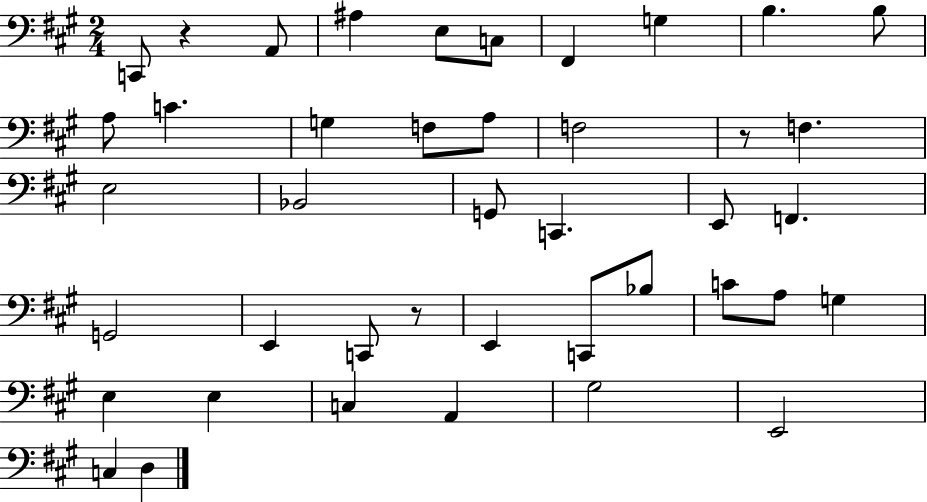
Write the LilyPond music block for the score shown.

{
  \clef bass
  \numericTimeSignature
  \time 2/4
  \key a \major
  c,8 r4 a,8 | ais4 e8 c8 | fis,4 g4 | b4. b8 | \break a8 c'4. | g4 f8 a8 | f2 | r8 f4. | \break e2 | bes,2 | g,8 c,4. | e,8 f,4. | \break g,2 | e,4 c,8 r8 | e,4 c,8 bes8 | c'8 a8 g4 | \break e4 e4 | c4 a,4 | gis2 | e,2 | \break c4 d4 | \bar "|."
}